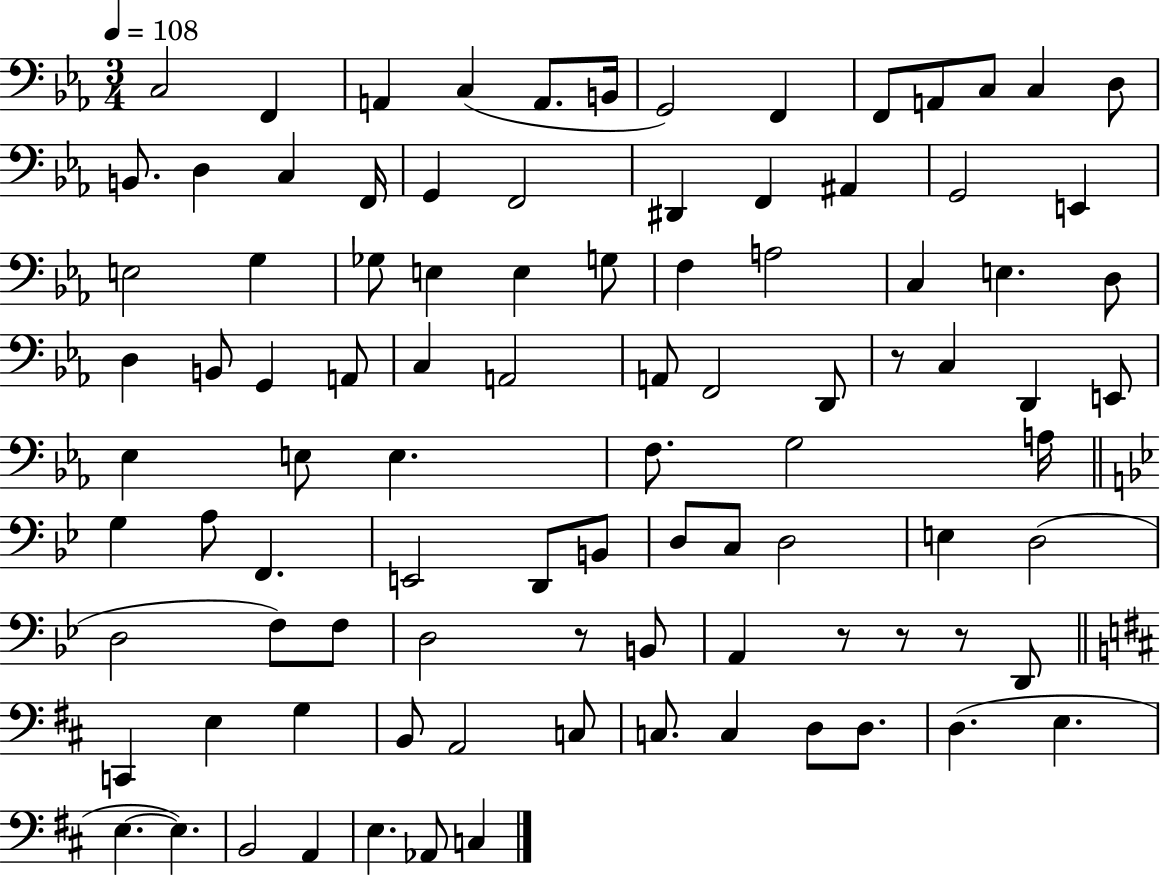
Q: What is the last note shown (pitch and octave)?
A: C3